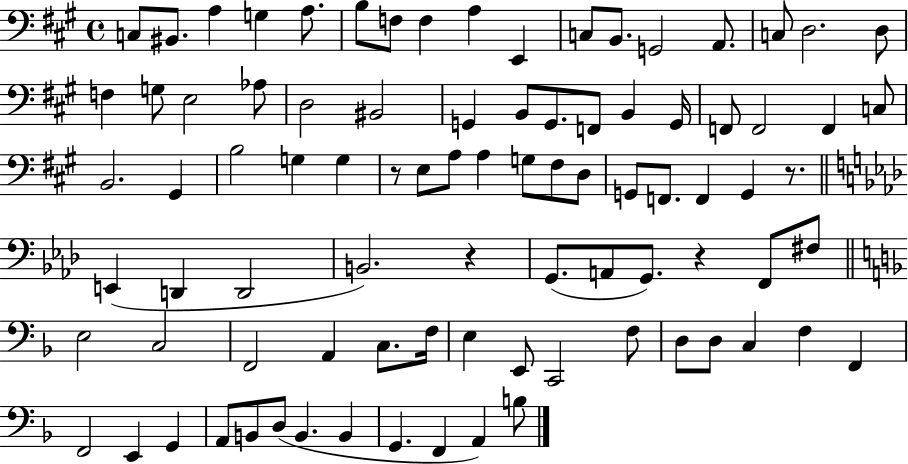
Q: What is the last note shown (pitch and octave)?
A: B3